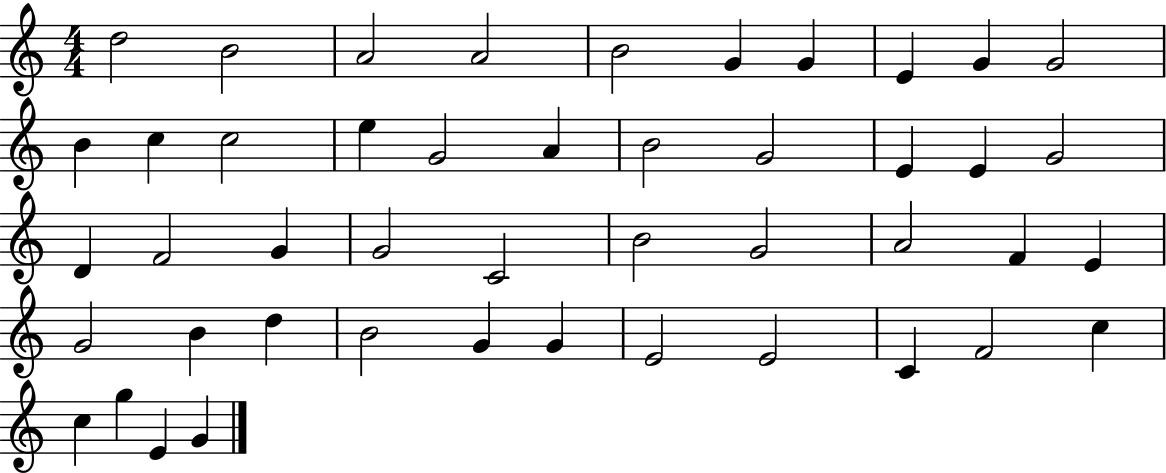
D5/h B4/h A4/h A4/h B4/h G4/q G4/q E4/q G4/q G4/h B4/q C5/q C5/h E5/q G4/h A4/q B4/h G4/h E4/q E4/q G4/h D4/q F4/h G4/q G4/h C4/h B4/h G4/h A4/h F4/q E4/q G4/h B4/q D5/q B4/h G4/q G4/q E4/h E4/h C4/q F4/h C5/q C5/q G5/q E4/q G4/q